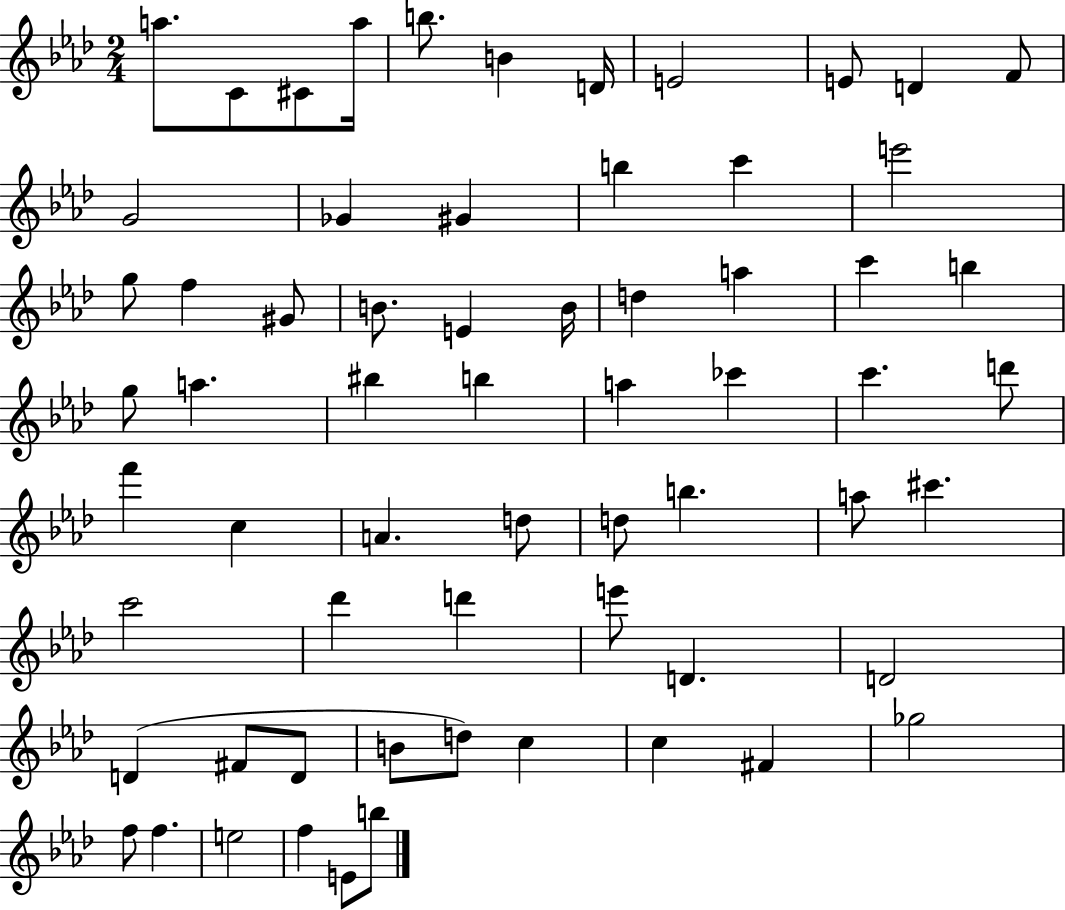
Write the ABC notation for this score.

X:1
T:
M:2/4
L:1/8
K:Ab
=a3/2 C ^C =a/2 | =b3/2 =B2 =D/2 | =E4 | =E =D2 F |
G4 | _G2 ^G2 | =b2 c'2 | =e'4 |
g f2 ^G | =B3/2 =E2 =B/2 | =d2 =a2 | c'2 =b2 |
g =a3 | ^b2 =b2 | =a2 _c'2 | c'3 =d' |
f'2 c2 | =A3 =d | =d =b3 | =a ^c'3 |
c'4 | d'2 =d'2 | =e' =D3 | =D4 |
(=D2 ^F =D | =B =d) c2 | c2 ^F2 | _g4 |
f f3 | =e4 | f2 =E =b |]